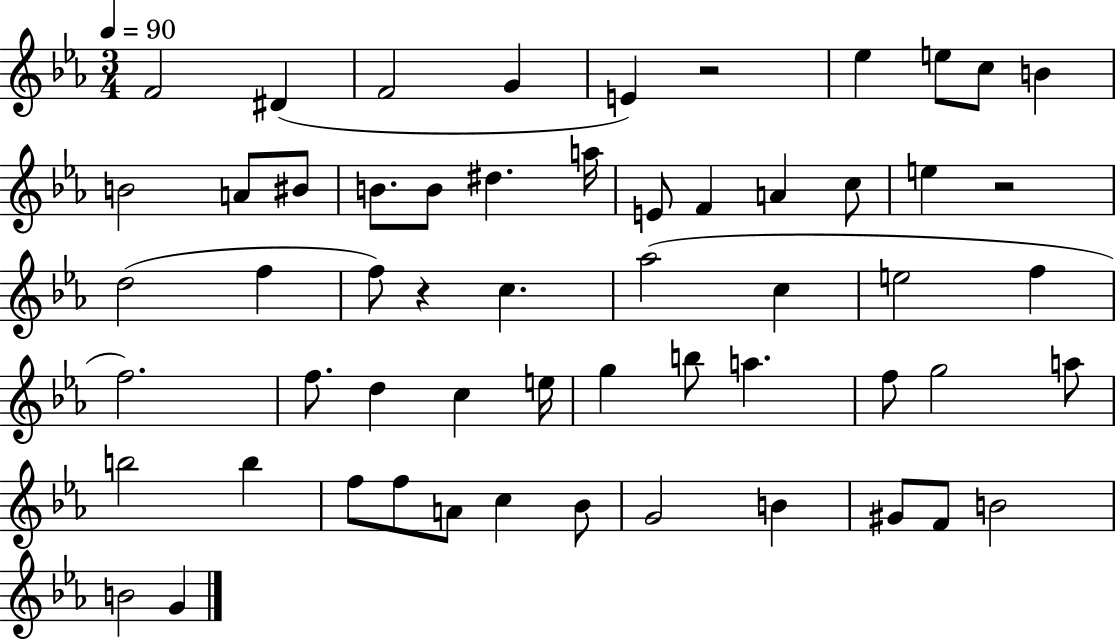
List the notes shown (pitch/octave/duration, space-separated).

F4/h D#4/q F4/h G4/q E4/q R/h Eb5/q E5/e C5/e B4/q B4/h A4/e B#4/e B4/e. B4/e D#5/q. A5/s E4/e F4/q A4/q C5/e E5/q R/h D5/h F5/q F5/e R/q C5/q. Ab5/h C5/q E5/h F5/q F5/h. F5/e. D5/q C5/q E5/s G5/q B5/e A5/q. F5/e G5/h A5/e B5/h B5/q F5/e F5/e A4/e C5/q Bb4/e G4/h B4/q G#4/e F4/e B4/h B4/h G4/q